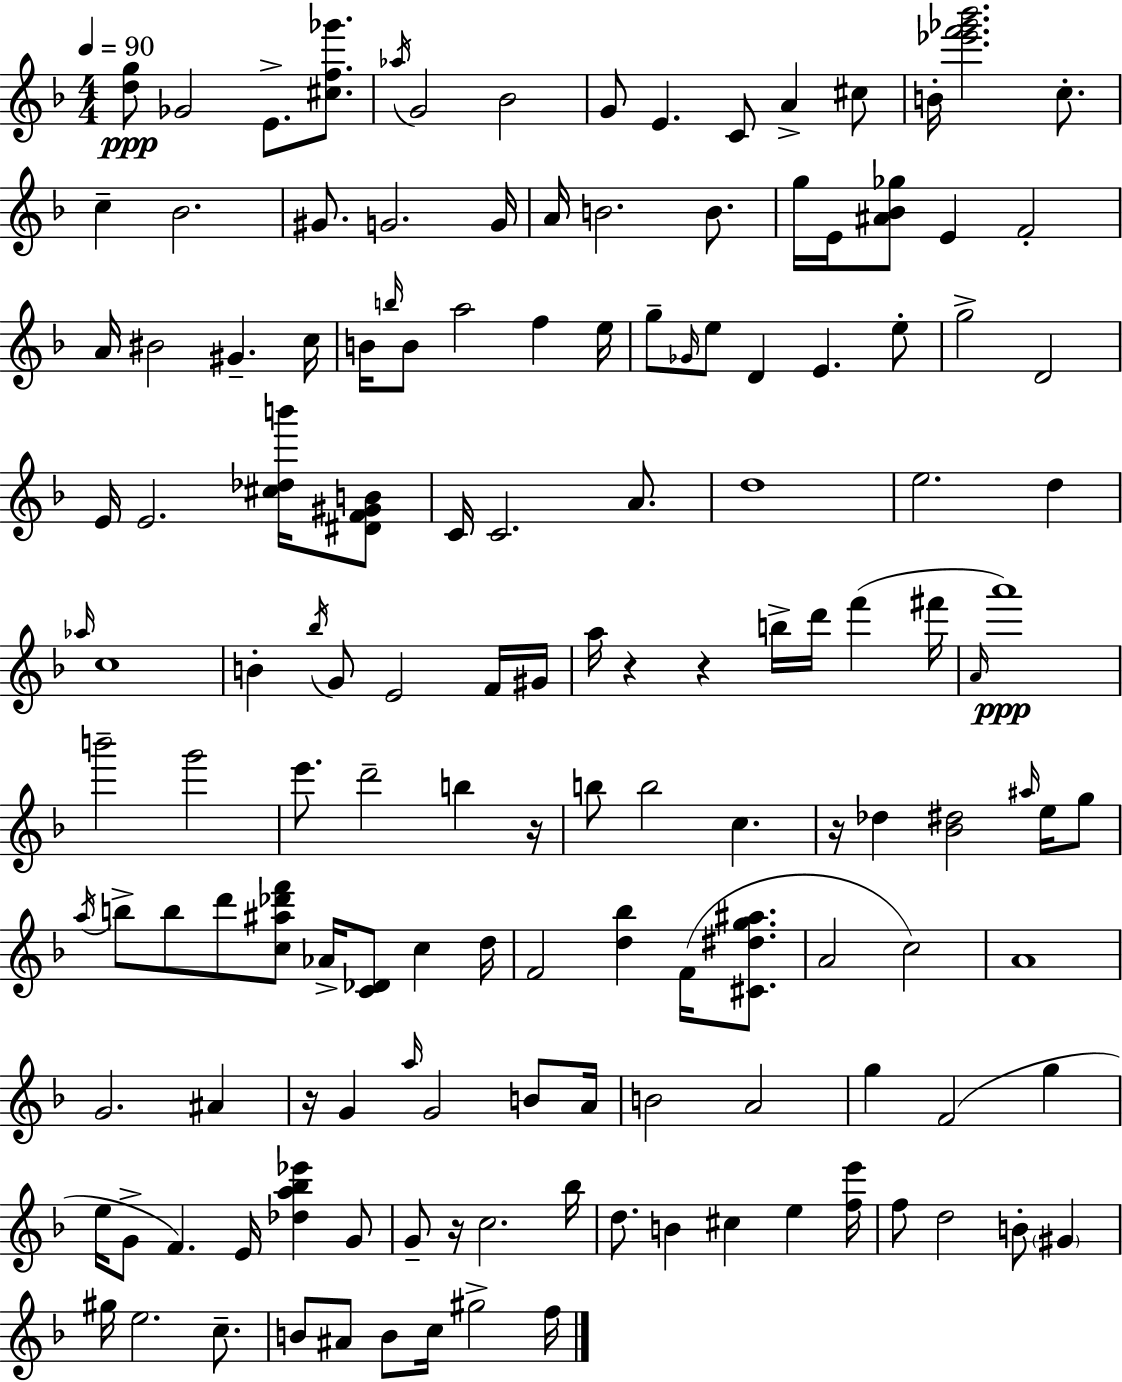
{
  \clef treble
  \numericTimeSignature
  \time 4/4
  \key f \major
  \tempo 4 = 90
  <d'' g''>8\ppp ges'2 e'8.-> <cis'' f'' ges'''>8. | \acciaccatura { aes''16 } g'2 bes'2 | g'8 e'4. c'8 a'4-> cis''8 | b'16-. <ees''' f''' ges''' bes'''>2. c''8.-. | \break c''4-- bes'2. | gis'8. g'2. g'16 | a'16 b'2. b'8. | g''16 e'16 <ais' bes' ges''>8 e'4 f'2-. | \break a'16 bis'2 gis'4.-- c''16 | b'16 \grace { b''16 } b'8 a''2 f''4 e''16 | g''8-- \grace { ges'16 } e''8 d'4 e'4. e''8-. | g''2-> d'2 | \break e'16 e'2. <cis'' des'' b'''>16 <dis' f' gis' b'>8 | c'16 c'2. a'8. | d''1 | e''2. d''4 | \break \grace { aes''16 } c''1 | b'4-. \acciaccatura { bes''16 } g'8 e'2 f'16 gis'16 | a''16 r4 r4 b''16-> d'''16 f'''4( fis'''16 | \grace { a'16 }) a'''1\ppp | \break b'''2-- g'''2 | e'''8. d'''2-- b''4 r16 | b''8 b''2 c''4. | r16 des''4 <bes' dis''>2 \grace { ais''16 } e''16 g''8 | \break \acciaccatura { a''16 } b''8-> b''8 d'''8 <c'' ais'' des''' f'''>8 aes'16-> <c' des'>8 c''4 d''16 | f'2 <d'' bes''>4 f'16( <cis' dis'' g'' ais''>8. | a'2 c''2) | a'1 | \break g'2. ais'4 | r16 g'4 \grace { a''16 } g'2 b'8 a'16 | b'2 a'2 | g''4 f'2( g''4 | \break e''16 g'8-> f'4.) e'16 <des'' a'' bes'' ees'''>4 g'8 | g'8-- r16 c''2. bes''16 | d''8. b'4 cis''4 e''4 <f'' e'''>16 | f''8 d''2 b'8-. \parenthesize gis'4 | \break gis''16 e''2. c''8.-- | b'8 ais'8 b'8 c''16 gis''2-> f''16 | \bar "|."
}